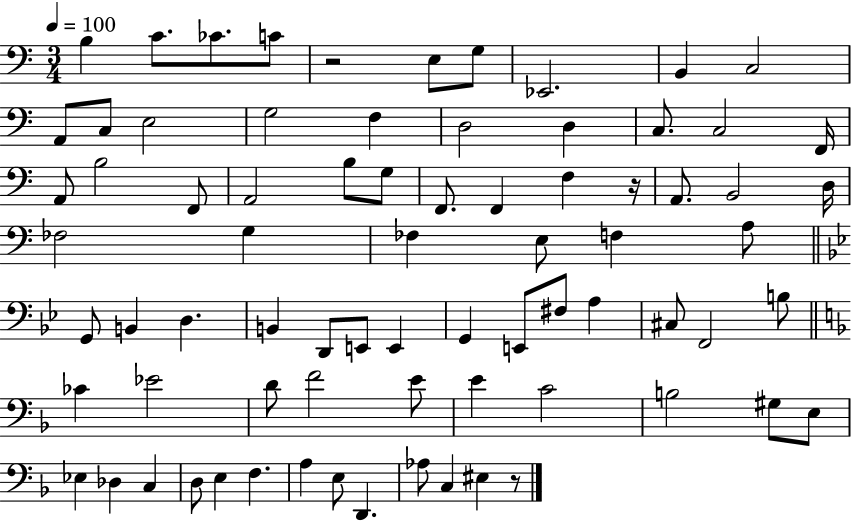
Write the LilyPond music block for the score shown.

{
  \clef bass
  \numericTimeSignature
  \time 3/4
  \key c \major
  \tempo 4 = 100
  b4 c'8. ces'8. c'8 | r2 e8 g8 | ees,2. | b,4 c2 | \break a,8 c8 e2 | g2 f4 | d2 d4 | c8. c2 f,16 | \break a,8 b2 f,8 | a,2 b8 g8 | f,8. f,4 f4 r16 | a,8. b,2 d16 | \break fes2 g4 | fes4 e8 f4 a8 | \bar "||" \break \key g \minor g,8 b,4 d4. | b,4 d,8 e,8 e,4 | g,4 e,8 fis8 a4 | cis8 f,2 b8 | \break \bar "||" \break \key f \major ces'4 ees'2 | d'8 f'2 e'8 | e'4 c'2 | b2 gis8 e8 | \break ees4 des4 c4 | d8 e4 f4. | a4 e8 d,4. | aes8 c4 eis4 r8 | \break \bar "|."
}